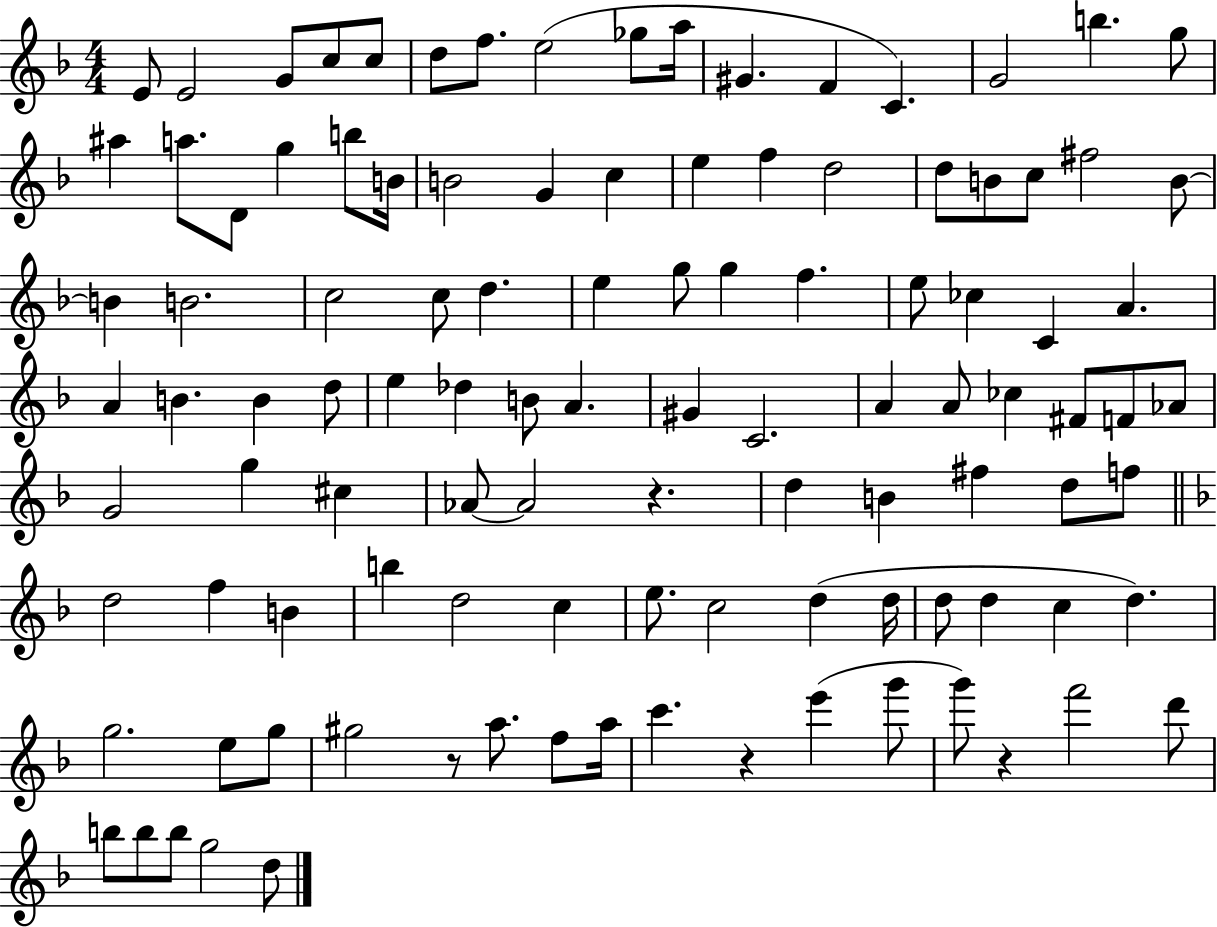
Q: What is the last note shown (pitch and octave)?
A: D5